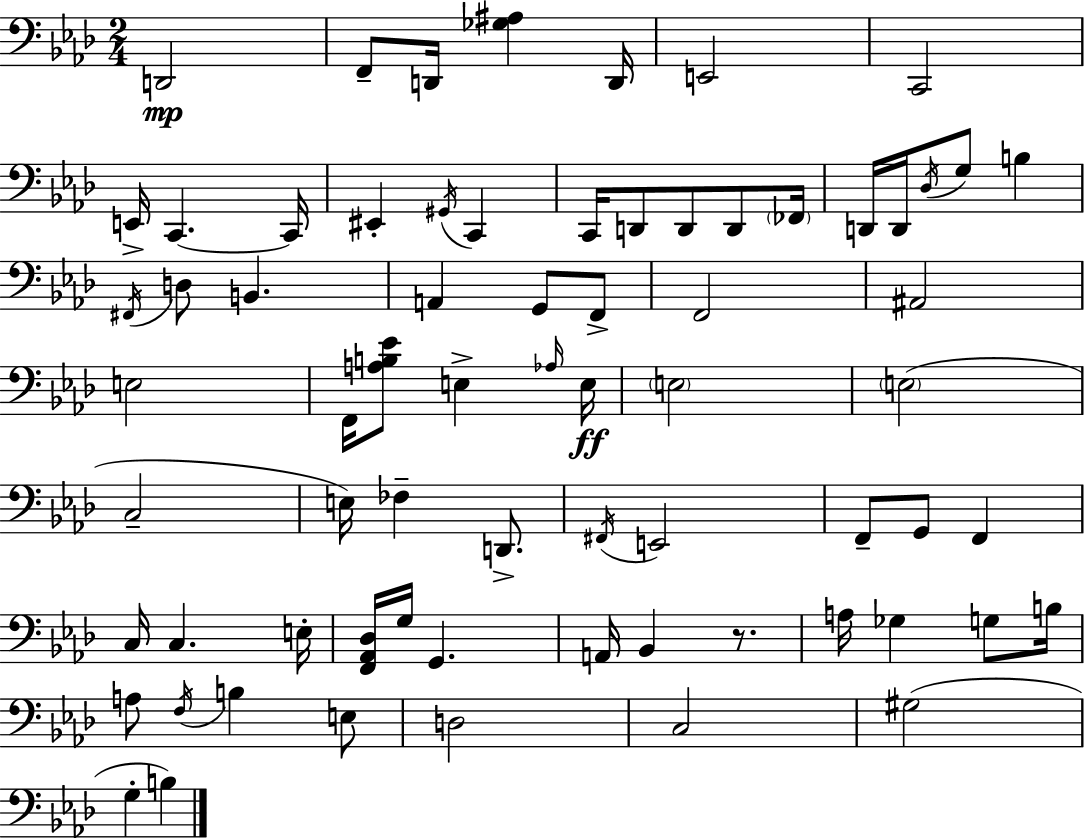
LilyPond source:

{
  \clef bass
  \numericTimeSignature
  \time 2/4
  \key f \minor
  d,2\mp | f,8-- d,16 <ges ais>4 d,16 | e,2 | c,2 | \break e,16-> c,4.~ c,16 | eis,4-. \acciaccatura { gis,16 } c,4 | c,16 d,8 d,8 d,8 \parenthesize fes,16 | d,16 d,16 \acciaccatura { des16 } g8 b4 | \break \acciaccatura { fis,16 } d8 b,4. | a,4 g,8 f,8-> | f,2 | ais,2 | \break e2 | f,16 <a b ees'>8 e4-> \grace { aes16 }\ff e16 | \parenthesize e2 | \parenthesize e2( | \break c2-- | e16) fes4-- d,8.-> | \acciaccatura { fis,16 } e,2 | f,8-- g,8 f,4 | \break c16 c4. e16-. | <f, aes, des>16 g16 g,4. | a,16 bes,4 r8. | a16 ges4 g8 b16 | \break a8 \acciaccatura { f16 } b4 e8 | d2 | c2 | gis2( | \break g4-. b4) | \bar "|."
}